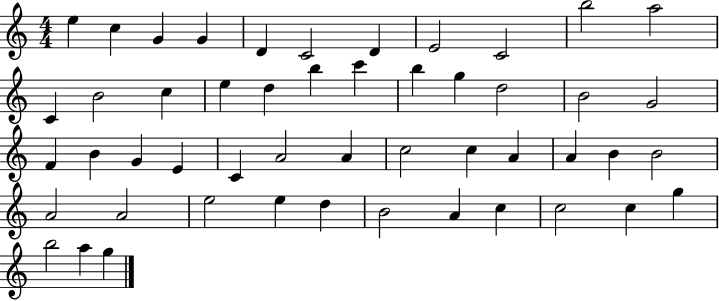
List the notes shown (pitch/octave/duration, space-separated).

E5/q C5/q G4/q G4/q D4/q C4/h D4/q E4/h C4/h B5/h A5/h C4/q B4/h C5/q E5/q D5/q B5/q C6/q B5/q G5/q D5/h B4/h G4/h F4/q B4/q G4/q E4/q C4/q A4/h A4/q C5/h C5/q A4/q A4/q B4/q B4/h A4/h A4/h E5/h E5/q D5/q B4/h A4/q C5/q C5/h C5/q G5/q B5/h A5/q G5/q